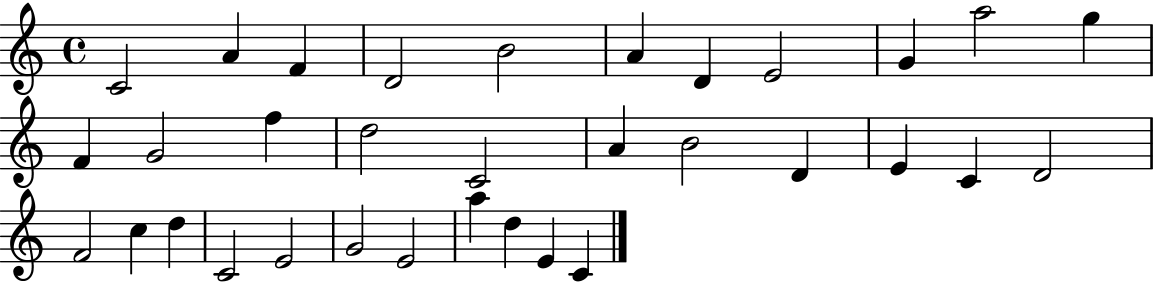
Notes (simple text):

C4/h A4/q F4/q D4/h B4/h A4/q D4/q E4/h G4/q A5/h G5/q F4/q G4/h F5/q D5/h C4/h A4/q B4/h D4/q E4/q C4/q D4/h F4/h C5/q D5/q C4/h E4/h G4/h E4/h A5/q D5/q E4/q C4/q